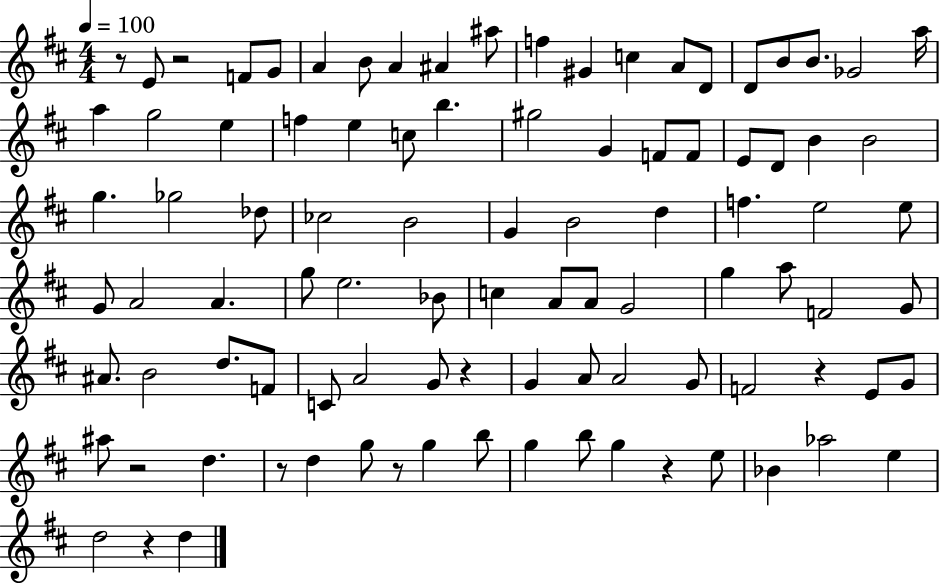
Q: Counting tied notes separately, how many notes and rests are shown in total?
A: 96